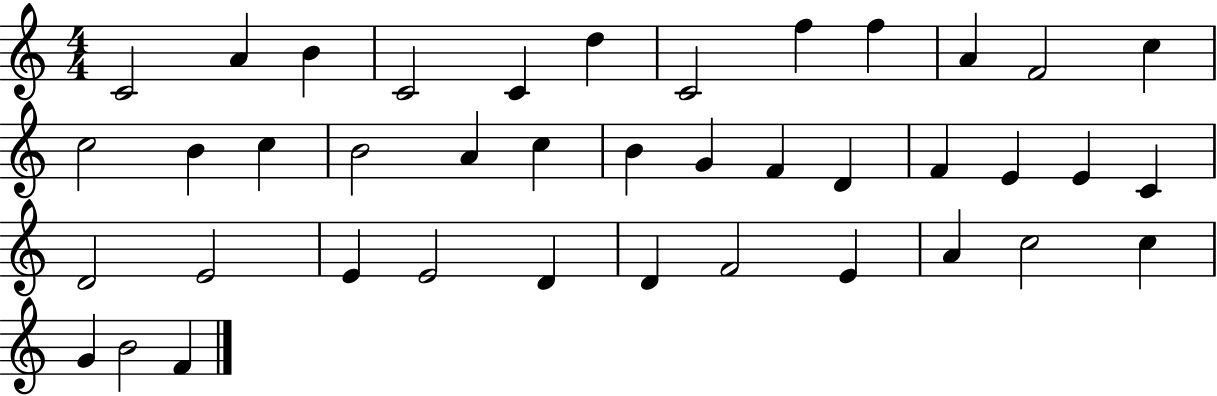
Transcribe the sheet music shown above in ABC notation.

X:1
T:
M:4/4
L:1/8
K:C
C4 A2 B2 | C4 C2 d2 | C4 f2 f2 | A2 F4 c2 |
c4 B2 c2 | B4 A2 c2 | B2 G2 F2 D2 | F2 E2 E2 C2 |
D4 E4 | E2 E4 D2 | D2 F4 E2 | A2 c4 c2 |
G2 B4 F2 |]